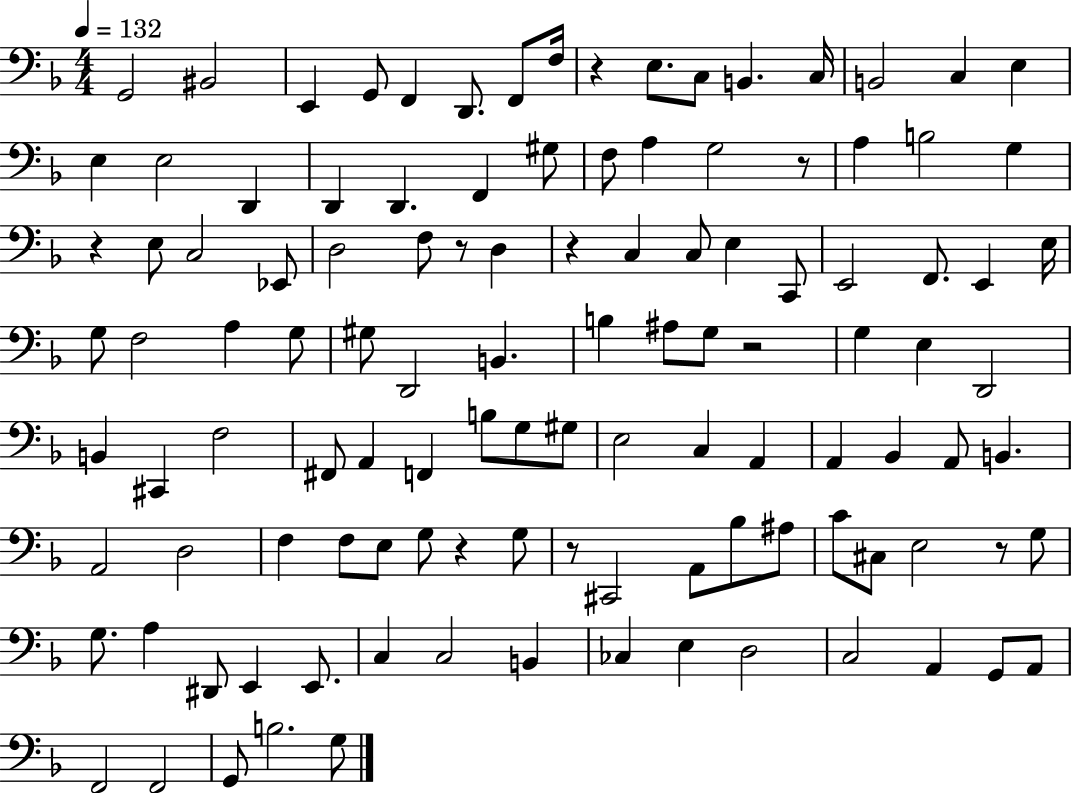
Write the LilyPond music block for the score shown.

{
  \clef bass
  \numericTimeSignature
  \time 4/4
  \key f \major
  \tempo 4 = 132
  g,2 bis,2 | e,4 g,8 f,4 d,8. f,8 f16 | r4 e8. c8 b,4. c16 | b,2 c4 e4 | \break e4 e2 d,4 | d,4 d,4. f,4 gis8 | f8 a4 g2 r8 | a4 b2 g4 | \break r4 e8 c2 ees,8 | d2 f8 r8 d4 | r4 c4 c8 e4 c,8 | e,2 f,8. e,4 e16 | \break g8 f2 a4 g8 | gis8 d,2 b,4. | b4 ais8 g8 r2 | g4 e4 d,2 | \break b,4 cis,4 f2 | fis,8 a,4 f,4 b8 g8 gis8 | e2 c4 a,4 | a,4 bes,4 a,8 b,4. | \break a,2 d2 | f4 f8 e8 g8 r4 g8 | r8 cis,2 a,8 bes8 ais8 | c'8 cis8 e2 r8 g8 | \break g8. a4 dis,8 e,4 e,8. | c4 c2 b,4 | ces4 e4 d2 | c2 a,4 g,8 a,8 | \break f,2 f,2 | g,8 b2. g8 | \bar "|."
}